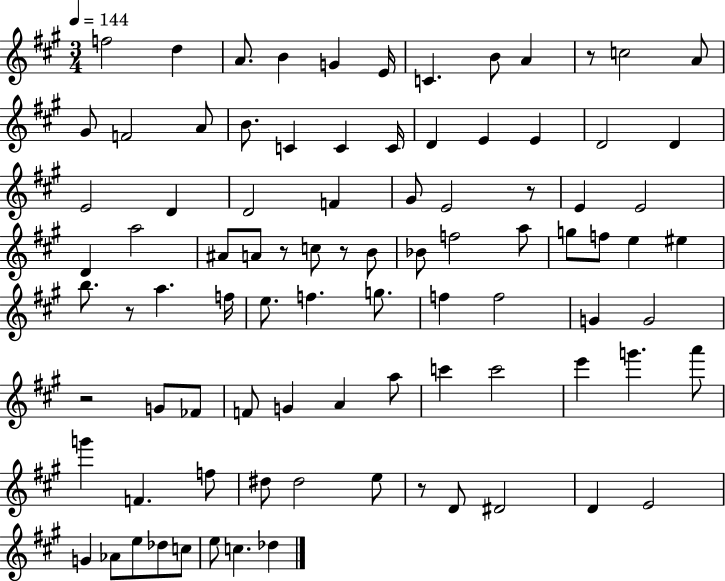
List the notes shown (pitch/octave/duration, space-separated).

F5/h D5/q A4/e. B4/q G4/q E4/s C4/q. B4/e A4/q R/e C5/h A4/e G#4/e F4/h A4/e B4/e. C4/q C4/q C4/s D4/q E4/q E4/q D4/h D4/q E4/h D4/q D4/h F4/q G#4/e E4/h R/e E4/q E4/h D4/q A5/h A#4/e A4/e R/e C5/e R/e B4/e Bb4/e F5/h A5/e G5/e F5/e E5/q E#5/q B5/e. R/e A5/q. F5/s E5/e. F5/q. G5/e. F5/q F5/h G4/q G4/h R/h G4/e Fb4/e F4/e G4/q A4/q A5/e C6/q C6/h E6/q G6/q. A6/e G6/q F4/q. F5/e D#5/e D#5/h E5/e R/e D4/e D#4/h D4/q E4/h G4/q Ab4/e E5/e Db5/e C5/e E5/e C5/q. Db5/q